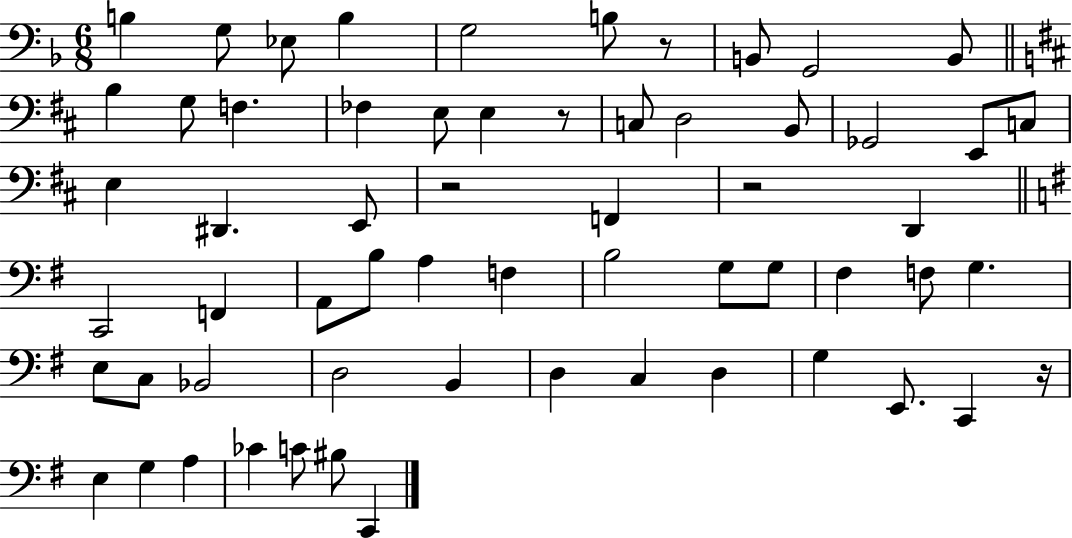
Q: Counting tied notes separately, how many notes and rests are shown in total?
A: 61